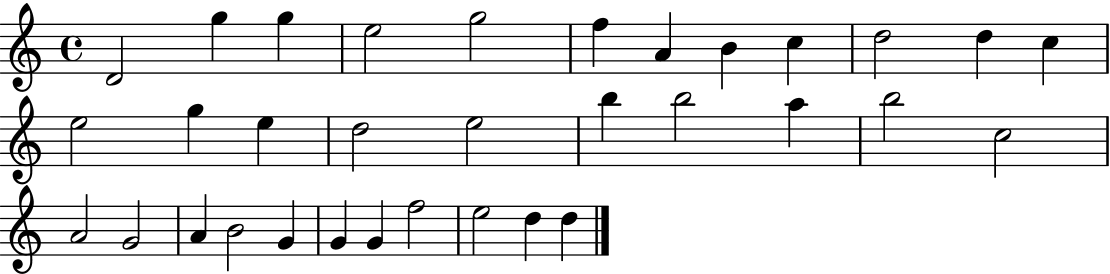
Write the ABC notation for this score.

X:1
T:
M:C
L:1/8
K:C
D4 g2 g2 | e4 g4 | f2 A2 B2 c2 | d4 d2 c2 |
e4 g2 e2 | d4 e4 | b2 b4 a2 | b4 c4 |
A4 G4 | A2 B4 G2 | G2 G2 f4 | e4 d2 d2 |]